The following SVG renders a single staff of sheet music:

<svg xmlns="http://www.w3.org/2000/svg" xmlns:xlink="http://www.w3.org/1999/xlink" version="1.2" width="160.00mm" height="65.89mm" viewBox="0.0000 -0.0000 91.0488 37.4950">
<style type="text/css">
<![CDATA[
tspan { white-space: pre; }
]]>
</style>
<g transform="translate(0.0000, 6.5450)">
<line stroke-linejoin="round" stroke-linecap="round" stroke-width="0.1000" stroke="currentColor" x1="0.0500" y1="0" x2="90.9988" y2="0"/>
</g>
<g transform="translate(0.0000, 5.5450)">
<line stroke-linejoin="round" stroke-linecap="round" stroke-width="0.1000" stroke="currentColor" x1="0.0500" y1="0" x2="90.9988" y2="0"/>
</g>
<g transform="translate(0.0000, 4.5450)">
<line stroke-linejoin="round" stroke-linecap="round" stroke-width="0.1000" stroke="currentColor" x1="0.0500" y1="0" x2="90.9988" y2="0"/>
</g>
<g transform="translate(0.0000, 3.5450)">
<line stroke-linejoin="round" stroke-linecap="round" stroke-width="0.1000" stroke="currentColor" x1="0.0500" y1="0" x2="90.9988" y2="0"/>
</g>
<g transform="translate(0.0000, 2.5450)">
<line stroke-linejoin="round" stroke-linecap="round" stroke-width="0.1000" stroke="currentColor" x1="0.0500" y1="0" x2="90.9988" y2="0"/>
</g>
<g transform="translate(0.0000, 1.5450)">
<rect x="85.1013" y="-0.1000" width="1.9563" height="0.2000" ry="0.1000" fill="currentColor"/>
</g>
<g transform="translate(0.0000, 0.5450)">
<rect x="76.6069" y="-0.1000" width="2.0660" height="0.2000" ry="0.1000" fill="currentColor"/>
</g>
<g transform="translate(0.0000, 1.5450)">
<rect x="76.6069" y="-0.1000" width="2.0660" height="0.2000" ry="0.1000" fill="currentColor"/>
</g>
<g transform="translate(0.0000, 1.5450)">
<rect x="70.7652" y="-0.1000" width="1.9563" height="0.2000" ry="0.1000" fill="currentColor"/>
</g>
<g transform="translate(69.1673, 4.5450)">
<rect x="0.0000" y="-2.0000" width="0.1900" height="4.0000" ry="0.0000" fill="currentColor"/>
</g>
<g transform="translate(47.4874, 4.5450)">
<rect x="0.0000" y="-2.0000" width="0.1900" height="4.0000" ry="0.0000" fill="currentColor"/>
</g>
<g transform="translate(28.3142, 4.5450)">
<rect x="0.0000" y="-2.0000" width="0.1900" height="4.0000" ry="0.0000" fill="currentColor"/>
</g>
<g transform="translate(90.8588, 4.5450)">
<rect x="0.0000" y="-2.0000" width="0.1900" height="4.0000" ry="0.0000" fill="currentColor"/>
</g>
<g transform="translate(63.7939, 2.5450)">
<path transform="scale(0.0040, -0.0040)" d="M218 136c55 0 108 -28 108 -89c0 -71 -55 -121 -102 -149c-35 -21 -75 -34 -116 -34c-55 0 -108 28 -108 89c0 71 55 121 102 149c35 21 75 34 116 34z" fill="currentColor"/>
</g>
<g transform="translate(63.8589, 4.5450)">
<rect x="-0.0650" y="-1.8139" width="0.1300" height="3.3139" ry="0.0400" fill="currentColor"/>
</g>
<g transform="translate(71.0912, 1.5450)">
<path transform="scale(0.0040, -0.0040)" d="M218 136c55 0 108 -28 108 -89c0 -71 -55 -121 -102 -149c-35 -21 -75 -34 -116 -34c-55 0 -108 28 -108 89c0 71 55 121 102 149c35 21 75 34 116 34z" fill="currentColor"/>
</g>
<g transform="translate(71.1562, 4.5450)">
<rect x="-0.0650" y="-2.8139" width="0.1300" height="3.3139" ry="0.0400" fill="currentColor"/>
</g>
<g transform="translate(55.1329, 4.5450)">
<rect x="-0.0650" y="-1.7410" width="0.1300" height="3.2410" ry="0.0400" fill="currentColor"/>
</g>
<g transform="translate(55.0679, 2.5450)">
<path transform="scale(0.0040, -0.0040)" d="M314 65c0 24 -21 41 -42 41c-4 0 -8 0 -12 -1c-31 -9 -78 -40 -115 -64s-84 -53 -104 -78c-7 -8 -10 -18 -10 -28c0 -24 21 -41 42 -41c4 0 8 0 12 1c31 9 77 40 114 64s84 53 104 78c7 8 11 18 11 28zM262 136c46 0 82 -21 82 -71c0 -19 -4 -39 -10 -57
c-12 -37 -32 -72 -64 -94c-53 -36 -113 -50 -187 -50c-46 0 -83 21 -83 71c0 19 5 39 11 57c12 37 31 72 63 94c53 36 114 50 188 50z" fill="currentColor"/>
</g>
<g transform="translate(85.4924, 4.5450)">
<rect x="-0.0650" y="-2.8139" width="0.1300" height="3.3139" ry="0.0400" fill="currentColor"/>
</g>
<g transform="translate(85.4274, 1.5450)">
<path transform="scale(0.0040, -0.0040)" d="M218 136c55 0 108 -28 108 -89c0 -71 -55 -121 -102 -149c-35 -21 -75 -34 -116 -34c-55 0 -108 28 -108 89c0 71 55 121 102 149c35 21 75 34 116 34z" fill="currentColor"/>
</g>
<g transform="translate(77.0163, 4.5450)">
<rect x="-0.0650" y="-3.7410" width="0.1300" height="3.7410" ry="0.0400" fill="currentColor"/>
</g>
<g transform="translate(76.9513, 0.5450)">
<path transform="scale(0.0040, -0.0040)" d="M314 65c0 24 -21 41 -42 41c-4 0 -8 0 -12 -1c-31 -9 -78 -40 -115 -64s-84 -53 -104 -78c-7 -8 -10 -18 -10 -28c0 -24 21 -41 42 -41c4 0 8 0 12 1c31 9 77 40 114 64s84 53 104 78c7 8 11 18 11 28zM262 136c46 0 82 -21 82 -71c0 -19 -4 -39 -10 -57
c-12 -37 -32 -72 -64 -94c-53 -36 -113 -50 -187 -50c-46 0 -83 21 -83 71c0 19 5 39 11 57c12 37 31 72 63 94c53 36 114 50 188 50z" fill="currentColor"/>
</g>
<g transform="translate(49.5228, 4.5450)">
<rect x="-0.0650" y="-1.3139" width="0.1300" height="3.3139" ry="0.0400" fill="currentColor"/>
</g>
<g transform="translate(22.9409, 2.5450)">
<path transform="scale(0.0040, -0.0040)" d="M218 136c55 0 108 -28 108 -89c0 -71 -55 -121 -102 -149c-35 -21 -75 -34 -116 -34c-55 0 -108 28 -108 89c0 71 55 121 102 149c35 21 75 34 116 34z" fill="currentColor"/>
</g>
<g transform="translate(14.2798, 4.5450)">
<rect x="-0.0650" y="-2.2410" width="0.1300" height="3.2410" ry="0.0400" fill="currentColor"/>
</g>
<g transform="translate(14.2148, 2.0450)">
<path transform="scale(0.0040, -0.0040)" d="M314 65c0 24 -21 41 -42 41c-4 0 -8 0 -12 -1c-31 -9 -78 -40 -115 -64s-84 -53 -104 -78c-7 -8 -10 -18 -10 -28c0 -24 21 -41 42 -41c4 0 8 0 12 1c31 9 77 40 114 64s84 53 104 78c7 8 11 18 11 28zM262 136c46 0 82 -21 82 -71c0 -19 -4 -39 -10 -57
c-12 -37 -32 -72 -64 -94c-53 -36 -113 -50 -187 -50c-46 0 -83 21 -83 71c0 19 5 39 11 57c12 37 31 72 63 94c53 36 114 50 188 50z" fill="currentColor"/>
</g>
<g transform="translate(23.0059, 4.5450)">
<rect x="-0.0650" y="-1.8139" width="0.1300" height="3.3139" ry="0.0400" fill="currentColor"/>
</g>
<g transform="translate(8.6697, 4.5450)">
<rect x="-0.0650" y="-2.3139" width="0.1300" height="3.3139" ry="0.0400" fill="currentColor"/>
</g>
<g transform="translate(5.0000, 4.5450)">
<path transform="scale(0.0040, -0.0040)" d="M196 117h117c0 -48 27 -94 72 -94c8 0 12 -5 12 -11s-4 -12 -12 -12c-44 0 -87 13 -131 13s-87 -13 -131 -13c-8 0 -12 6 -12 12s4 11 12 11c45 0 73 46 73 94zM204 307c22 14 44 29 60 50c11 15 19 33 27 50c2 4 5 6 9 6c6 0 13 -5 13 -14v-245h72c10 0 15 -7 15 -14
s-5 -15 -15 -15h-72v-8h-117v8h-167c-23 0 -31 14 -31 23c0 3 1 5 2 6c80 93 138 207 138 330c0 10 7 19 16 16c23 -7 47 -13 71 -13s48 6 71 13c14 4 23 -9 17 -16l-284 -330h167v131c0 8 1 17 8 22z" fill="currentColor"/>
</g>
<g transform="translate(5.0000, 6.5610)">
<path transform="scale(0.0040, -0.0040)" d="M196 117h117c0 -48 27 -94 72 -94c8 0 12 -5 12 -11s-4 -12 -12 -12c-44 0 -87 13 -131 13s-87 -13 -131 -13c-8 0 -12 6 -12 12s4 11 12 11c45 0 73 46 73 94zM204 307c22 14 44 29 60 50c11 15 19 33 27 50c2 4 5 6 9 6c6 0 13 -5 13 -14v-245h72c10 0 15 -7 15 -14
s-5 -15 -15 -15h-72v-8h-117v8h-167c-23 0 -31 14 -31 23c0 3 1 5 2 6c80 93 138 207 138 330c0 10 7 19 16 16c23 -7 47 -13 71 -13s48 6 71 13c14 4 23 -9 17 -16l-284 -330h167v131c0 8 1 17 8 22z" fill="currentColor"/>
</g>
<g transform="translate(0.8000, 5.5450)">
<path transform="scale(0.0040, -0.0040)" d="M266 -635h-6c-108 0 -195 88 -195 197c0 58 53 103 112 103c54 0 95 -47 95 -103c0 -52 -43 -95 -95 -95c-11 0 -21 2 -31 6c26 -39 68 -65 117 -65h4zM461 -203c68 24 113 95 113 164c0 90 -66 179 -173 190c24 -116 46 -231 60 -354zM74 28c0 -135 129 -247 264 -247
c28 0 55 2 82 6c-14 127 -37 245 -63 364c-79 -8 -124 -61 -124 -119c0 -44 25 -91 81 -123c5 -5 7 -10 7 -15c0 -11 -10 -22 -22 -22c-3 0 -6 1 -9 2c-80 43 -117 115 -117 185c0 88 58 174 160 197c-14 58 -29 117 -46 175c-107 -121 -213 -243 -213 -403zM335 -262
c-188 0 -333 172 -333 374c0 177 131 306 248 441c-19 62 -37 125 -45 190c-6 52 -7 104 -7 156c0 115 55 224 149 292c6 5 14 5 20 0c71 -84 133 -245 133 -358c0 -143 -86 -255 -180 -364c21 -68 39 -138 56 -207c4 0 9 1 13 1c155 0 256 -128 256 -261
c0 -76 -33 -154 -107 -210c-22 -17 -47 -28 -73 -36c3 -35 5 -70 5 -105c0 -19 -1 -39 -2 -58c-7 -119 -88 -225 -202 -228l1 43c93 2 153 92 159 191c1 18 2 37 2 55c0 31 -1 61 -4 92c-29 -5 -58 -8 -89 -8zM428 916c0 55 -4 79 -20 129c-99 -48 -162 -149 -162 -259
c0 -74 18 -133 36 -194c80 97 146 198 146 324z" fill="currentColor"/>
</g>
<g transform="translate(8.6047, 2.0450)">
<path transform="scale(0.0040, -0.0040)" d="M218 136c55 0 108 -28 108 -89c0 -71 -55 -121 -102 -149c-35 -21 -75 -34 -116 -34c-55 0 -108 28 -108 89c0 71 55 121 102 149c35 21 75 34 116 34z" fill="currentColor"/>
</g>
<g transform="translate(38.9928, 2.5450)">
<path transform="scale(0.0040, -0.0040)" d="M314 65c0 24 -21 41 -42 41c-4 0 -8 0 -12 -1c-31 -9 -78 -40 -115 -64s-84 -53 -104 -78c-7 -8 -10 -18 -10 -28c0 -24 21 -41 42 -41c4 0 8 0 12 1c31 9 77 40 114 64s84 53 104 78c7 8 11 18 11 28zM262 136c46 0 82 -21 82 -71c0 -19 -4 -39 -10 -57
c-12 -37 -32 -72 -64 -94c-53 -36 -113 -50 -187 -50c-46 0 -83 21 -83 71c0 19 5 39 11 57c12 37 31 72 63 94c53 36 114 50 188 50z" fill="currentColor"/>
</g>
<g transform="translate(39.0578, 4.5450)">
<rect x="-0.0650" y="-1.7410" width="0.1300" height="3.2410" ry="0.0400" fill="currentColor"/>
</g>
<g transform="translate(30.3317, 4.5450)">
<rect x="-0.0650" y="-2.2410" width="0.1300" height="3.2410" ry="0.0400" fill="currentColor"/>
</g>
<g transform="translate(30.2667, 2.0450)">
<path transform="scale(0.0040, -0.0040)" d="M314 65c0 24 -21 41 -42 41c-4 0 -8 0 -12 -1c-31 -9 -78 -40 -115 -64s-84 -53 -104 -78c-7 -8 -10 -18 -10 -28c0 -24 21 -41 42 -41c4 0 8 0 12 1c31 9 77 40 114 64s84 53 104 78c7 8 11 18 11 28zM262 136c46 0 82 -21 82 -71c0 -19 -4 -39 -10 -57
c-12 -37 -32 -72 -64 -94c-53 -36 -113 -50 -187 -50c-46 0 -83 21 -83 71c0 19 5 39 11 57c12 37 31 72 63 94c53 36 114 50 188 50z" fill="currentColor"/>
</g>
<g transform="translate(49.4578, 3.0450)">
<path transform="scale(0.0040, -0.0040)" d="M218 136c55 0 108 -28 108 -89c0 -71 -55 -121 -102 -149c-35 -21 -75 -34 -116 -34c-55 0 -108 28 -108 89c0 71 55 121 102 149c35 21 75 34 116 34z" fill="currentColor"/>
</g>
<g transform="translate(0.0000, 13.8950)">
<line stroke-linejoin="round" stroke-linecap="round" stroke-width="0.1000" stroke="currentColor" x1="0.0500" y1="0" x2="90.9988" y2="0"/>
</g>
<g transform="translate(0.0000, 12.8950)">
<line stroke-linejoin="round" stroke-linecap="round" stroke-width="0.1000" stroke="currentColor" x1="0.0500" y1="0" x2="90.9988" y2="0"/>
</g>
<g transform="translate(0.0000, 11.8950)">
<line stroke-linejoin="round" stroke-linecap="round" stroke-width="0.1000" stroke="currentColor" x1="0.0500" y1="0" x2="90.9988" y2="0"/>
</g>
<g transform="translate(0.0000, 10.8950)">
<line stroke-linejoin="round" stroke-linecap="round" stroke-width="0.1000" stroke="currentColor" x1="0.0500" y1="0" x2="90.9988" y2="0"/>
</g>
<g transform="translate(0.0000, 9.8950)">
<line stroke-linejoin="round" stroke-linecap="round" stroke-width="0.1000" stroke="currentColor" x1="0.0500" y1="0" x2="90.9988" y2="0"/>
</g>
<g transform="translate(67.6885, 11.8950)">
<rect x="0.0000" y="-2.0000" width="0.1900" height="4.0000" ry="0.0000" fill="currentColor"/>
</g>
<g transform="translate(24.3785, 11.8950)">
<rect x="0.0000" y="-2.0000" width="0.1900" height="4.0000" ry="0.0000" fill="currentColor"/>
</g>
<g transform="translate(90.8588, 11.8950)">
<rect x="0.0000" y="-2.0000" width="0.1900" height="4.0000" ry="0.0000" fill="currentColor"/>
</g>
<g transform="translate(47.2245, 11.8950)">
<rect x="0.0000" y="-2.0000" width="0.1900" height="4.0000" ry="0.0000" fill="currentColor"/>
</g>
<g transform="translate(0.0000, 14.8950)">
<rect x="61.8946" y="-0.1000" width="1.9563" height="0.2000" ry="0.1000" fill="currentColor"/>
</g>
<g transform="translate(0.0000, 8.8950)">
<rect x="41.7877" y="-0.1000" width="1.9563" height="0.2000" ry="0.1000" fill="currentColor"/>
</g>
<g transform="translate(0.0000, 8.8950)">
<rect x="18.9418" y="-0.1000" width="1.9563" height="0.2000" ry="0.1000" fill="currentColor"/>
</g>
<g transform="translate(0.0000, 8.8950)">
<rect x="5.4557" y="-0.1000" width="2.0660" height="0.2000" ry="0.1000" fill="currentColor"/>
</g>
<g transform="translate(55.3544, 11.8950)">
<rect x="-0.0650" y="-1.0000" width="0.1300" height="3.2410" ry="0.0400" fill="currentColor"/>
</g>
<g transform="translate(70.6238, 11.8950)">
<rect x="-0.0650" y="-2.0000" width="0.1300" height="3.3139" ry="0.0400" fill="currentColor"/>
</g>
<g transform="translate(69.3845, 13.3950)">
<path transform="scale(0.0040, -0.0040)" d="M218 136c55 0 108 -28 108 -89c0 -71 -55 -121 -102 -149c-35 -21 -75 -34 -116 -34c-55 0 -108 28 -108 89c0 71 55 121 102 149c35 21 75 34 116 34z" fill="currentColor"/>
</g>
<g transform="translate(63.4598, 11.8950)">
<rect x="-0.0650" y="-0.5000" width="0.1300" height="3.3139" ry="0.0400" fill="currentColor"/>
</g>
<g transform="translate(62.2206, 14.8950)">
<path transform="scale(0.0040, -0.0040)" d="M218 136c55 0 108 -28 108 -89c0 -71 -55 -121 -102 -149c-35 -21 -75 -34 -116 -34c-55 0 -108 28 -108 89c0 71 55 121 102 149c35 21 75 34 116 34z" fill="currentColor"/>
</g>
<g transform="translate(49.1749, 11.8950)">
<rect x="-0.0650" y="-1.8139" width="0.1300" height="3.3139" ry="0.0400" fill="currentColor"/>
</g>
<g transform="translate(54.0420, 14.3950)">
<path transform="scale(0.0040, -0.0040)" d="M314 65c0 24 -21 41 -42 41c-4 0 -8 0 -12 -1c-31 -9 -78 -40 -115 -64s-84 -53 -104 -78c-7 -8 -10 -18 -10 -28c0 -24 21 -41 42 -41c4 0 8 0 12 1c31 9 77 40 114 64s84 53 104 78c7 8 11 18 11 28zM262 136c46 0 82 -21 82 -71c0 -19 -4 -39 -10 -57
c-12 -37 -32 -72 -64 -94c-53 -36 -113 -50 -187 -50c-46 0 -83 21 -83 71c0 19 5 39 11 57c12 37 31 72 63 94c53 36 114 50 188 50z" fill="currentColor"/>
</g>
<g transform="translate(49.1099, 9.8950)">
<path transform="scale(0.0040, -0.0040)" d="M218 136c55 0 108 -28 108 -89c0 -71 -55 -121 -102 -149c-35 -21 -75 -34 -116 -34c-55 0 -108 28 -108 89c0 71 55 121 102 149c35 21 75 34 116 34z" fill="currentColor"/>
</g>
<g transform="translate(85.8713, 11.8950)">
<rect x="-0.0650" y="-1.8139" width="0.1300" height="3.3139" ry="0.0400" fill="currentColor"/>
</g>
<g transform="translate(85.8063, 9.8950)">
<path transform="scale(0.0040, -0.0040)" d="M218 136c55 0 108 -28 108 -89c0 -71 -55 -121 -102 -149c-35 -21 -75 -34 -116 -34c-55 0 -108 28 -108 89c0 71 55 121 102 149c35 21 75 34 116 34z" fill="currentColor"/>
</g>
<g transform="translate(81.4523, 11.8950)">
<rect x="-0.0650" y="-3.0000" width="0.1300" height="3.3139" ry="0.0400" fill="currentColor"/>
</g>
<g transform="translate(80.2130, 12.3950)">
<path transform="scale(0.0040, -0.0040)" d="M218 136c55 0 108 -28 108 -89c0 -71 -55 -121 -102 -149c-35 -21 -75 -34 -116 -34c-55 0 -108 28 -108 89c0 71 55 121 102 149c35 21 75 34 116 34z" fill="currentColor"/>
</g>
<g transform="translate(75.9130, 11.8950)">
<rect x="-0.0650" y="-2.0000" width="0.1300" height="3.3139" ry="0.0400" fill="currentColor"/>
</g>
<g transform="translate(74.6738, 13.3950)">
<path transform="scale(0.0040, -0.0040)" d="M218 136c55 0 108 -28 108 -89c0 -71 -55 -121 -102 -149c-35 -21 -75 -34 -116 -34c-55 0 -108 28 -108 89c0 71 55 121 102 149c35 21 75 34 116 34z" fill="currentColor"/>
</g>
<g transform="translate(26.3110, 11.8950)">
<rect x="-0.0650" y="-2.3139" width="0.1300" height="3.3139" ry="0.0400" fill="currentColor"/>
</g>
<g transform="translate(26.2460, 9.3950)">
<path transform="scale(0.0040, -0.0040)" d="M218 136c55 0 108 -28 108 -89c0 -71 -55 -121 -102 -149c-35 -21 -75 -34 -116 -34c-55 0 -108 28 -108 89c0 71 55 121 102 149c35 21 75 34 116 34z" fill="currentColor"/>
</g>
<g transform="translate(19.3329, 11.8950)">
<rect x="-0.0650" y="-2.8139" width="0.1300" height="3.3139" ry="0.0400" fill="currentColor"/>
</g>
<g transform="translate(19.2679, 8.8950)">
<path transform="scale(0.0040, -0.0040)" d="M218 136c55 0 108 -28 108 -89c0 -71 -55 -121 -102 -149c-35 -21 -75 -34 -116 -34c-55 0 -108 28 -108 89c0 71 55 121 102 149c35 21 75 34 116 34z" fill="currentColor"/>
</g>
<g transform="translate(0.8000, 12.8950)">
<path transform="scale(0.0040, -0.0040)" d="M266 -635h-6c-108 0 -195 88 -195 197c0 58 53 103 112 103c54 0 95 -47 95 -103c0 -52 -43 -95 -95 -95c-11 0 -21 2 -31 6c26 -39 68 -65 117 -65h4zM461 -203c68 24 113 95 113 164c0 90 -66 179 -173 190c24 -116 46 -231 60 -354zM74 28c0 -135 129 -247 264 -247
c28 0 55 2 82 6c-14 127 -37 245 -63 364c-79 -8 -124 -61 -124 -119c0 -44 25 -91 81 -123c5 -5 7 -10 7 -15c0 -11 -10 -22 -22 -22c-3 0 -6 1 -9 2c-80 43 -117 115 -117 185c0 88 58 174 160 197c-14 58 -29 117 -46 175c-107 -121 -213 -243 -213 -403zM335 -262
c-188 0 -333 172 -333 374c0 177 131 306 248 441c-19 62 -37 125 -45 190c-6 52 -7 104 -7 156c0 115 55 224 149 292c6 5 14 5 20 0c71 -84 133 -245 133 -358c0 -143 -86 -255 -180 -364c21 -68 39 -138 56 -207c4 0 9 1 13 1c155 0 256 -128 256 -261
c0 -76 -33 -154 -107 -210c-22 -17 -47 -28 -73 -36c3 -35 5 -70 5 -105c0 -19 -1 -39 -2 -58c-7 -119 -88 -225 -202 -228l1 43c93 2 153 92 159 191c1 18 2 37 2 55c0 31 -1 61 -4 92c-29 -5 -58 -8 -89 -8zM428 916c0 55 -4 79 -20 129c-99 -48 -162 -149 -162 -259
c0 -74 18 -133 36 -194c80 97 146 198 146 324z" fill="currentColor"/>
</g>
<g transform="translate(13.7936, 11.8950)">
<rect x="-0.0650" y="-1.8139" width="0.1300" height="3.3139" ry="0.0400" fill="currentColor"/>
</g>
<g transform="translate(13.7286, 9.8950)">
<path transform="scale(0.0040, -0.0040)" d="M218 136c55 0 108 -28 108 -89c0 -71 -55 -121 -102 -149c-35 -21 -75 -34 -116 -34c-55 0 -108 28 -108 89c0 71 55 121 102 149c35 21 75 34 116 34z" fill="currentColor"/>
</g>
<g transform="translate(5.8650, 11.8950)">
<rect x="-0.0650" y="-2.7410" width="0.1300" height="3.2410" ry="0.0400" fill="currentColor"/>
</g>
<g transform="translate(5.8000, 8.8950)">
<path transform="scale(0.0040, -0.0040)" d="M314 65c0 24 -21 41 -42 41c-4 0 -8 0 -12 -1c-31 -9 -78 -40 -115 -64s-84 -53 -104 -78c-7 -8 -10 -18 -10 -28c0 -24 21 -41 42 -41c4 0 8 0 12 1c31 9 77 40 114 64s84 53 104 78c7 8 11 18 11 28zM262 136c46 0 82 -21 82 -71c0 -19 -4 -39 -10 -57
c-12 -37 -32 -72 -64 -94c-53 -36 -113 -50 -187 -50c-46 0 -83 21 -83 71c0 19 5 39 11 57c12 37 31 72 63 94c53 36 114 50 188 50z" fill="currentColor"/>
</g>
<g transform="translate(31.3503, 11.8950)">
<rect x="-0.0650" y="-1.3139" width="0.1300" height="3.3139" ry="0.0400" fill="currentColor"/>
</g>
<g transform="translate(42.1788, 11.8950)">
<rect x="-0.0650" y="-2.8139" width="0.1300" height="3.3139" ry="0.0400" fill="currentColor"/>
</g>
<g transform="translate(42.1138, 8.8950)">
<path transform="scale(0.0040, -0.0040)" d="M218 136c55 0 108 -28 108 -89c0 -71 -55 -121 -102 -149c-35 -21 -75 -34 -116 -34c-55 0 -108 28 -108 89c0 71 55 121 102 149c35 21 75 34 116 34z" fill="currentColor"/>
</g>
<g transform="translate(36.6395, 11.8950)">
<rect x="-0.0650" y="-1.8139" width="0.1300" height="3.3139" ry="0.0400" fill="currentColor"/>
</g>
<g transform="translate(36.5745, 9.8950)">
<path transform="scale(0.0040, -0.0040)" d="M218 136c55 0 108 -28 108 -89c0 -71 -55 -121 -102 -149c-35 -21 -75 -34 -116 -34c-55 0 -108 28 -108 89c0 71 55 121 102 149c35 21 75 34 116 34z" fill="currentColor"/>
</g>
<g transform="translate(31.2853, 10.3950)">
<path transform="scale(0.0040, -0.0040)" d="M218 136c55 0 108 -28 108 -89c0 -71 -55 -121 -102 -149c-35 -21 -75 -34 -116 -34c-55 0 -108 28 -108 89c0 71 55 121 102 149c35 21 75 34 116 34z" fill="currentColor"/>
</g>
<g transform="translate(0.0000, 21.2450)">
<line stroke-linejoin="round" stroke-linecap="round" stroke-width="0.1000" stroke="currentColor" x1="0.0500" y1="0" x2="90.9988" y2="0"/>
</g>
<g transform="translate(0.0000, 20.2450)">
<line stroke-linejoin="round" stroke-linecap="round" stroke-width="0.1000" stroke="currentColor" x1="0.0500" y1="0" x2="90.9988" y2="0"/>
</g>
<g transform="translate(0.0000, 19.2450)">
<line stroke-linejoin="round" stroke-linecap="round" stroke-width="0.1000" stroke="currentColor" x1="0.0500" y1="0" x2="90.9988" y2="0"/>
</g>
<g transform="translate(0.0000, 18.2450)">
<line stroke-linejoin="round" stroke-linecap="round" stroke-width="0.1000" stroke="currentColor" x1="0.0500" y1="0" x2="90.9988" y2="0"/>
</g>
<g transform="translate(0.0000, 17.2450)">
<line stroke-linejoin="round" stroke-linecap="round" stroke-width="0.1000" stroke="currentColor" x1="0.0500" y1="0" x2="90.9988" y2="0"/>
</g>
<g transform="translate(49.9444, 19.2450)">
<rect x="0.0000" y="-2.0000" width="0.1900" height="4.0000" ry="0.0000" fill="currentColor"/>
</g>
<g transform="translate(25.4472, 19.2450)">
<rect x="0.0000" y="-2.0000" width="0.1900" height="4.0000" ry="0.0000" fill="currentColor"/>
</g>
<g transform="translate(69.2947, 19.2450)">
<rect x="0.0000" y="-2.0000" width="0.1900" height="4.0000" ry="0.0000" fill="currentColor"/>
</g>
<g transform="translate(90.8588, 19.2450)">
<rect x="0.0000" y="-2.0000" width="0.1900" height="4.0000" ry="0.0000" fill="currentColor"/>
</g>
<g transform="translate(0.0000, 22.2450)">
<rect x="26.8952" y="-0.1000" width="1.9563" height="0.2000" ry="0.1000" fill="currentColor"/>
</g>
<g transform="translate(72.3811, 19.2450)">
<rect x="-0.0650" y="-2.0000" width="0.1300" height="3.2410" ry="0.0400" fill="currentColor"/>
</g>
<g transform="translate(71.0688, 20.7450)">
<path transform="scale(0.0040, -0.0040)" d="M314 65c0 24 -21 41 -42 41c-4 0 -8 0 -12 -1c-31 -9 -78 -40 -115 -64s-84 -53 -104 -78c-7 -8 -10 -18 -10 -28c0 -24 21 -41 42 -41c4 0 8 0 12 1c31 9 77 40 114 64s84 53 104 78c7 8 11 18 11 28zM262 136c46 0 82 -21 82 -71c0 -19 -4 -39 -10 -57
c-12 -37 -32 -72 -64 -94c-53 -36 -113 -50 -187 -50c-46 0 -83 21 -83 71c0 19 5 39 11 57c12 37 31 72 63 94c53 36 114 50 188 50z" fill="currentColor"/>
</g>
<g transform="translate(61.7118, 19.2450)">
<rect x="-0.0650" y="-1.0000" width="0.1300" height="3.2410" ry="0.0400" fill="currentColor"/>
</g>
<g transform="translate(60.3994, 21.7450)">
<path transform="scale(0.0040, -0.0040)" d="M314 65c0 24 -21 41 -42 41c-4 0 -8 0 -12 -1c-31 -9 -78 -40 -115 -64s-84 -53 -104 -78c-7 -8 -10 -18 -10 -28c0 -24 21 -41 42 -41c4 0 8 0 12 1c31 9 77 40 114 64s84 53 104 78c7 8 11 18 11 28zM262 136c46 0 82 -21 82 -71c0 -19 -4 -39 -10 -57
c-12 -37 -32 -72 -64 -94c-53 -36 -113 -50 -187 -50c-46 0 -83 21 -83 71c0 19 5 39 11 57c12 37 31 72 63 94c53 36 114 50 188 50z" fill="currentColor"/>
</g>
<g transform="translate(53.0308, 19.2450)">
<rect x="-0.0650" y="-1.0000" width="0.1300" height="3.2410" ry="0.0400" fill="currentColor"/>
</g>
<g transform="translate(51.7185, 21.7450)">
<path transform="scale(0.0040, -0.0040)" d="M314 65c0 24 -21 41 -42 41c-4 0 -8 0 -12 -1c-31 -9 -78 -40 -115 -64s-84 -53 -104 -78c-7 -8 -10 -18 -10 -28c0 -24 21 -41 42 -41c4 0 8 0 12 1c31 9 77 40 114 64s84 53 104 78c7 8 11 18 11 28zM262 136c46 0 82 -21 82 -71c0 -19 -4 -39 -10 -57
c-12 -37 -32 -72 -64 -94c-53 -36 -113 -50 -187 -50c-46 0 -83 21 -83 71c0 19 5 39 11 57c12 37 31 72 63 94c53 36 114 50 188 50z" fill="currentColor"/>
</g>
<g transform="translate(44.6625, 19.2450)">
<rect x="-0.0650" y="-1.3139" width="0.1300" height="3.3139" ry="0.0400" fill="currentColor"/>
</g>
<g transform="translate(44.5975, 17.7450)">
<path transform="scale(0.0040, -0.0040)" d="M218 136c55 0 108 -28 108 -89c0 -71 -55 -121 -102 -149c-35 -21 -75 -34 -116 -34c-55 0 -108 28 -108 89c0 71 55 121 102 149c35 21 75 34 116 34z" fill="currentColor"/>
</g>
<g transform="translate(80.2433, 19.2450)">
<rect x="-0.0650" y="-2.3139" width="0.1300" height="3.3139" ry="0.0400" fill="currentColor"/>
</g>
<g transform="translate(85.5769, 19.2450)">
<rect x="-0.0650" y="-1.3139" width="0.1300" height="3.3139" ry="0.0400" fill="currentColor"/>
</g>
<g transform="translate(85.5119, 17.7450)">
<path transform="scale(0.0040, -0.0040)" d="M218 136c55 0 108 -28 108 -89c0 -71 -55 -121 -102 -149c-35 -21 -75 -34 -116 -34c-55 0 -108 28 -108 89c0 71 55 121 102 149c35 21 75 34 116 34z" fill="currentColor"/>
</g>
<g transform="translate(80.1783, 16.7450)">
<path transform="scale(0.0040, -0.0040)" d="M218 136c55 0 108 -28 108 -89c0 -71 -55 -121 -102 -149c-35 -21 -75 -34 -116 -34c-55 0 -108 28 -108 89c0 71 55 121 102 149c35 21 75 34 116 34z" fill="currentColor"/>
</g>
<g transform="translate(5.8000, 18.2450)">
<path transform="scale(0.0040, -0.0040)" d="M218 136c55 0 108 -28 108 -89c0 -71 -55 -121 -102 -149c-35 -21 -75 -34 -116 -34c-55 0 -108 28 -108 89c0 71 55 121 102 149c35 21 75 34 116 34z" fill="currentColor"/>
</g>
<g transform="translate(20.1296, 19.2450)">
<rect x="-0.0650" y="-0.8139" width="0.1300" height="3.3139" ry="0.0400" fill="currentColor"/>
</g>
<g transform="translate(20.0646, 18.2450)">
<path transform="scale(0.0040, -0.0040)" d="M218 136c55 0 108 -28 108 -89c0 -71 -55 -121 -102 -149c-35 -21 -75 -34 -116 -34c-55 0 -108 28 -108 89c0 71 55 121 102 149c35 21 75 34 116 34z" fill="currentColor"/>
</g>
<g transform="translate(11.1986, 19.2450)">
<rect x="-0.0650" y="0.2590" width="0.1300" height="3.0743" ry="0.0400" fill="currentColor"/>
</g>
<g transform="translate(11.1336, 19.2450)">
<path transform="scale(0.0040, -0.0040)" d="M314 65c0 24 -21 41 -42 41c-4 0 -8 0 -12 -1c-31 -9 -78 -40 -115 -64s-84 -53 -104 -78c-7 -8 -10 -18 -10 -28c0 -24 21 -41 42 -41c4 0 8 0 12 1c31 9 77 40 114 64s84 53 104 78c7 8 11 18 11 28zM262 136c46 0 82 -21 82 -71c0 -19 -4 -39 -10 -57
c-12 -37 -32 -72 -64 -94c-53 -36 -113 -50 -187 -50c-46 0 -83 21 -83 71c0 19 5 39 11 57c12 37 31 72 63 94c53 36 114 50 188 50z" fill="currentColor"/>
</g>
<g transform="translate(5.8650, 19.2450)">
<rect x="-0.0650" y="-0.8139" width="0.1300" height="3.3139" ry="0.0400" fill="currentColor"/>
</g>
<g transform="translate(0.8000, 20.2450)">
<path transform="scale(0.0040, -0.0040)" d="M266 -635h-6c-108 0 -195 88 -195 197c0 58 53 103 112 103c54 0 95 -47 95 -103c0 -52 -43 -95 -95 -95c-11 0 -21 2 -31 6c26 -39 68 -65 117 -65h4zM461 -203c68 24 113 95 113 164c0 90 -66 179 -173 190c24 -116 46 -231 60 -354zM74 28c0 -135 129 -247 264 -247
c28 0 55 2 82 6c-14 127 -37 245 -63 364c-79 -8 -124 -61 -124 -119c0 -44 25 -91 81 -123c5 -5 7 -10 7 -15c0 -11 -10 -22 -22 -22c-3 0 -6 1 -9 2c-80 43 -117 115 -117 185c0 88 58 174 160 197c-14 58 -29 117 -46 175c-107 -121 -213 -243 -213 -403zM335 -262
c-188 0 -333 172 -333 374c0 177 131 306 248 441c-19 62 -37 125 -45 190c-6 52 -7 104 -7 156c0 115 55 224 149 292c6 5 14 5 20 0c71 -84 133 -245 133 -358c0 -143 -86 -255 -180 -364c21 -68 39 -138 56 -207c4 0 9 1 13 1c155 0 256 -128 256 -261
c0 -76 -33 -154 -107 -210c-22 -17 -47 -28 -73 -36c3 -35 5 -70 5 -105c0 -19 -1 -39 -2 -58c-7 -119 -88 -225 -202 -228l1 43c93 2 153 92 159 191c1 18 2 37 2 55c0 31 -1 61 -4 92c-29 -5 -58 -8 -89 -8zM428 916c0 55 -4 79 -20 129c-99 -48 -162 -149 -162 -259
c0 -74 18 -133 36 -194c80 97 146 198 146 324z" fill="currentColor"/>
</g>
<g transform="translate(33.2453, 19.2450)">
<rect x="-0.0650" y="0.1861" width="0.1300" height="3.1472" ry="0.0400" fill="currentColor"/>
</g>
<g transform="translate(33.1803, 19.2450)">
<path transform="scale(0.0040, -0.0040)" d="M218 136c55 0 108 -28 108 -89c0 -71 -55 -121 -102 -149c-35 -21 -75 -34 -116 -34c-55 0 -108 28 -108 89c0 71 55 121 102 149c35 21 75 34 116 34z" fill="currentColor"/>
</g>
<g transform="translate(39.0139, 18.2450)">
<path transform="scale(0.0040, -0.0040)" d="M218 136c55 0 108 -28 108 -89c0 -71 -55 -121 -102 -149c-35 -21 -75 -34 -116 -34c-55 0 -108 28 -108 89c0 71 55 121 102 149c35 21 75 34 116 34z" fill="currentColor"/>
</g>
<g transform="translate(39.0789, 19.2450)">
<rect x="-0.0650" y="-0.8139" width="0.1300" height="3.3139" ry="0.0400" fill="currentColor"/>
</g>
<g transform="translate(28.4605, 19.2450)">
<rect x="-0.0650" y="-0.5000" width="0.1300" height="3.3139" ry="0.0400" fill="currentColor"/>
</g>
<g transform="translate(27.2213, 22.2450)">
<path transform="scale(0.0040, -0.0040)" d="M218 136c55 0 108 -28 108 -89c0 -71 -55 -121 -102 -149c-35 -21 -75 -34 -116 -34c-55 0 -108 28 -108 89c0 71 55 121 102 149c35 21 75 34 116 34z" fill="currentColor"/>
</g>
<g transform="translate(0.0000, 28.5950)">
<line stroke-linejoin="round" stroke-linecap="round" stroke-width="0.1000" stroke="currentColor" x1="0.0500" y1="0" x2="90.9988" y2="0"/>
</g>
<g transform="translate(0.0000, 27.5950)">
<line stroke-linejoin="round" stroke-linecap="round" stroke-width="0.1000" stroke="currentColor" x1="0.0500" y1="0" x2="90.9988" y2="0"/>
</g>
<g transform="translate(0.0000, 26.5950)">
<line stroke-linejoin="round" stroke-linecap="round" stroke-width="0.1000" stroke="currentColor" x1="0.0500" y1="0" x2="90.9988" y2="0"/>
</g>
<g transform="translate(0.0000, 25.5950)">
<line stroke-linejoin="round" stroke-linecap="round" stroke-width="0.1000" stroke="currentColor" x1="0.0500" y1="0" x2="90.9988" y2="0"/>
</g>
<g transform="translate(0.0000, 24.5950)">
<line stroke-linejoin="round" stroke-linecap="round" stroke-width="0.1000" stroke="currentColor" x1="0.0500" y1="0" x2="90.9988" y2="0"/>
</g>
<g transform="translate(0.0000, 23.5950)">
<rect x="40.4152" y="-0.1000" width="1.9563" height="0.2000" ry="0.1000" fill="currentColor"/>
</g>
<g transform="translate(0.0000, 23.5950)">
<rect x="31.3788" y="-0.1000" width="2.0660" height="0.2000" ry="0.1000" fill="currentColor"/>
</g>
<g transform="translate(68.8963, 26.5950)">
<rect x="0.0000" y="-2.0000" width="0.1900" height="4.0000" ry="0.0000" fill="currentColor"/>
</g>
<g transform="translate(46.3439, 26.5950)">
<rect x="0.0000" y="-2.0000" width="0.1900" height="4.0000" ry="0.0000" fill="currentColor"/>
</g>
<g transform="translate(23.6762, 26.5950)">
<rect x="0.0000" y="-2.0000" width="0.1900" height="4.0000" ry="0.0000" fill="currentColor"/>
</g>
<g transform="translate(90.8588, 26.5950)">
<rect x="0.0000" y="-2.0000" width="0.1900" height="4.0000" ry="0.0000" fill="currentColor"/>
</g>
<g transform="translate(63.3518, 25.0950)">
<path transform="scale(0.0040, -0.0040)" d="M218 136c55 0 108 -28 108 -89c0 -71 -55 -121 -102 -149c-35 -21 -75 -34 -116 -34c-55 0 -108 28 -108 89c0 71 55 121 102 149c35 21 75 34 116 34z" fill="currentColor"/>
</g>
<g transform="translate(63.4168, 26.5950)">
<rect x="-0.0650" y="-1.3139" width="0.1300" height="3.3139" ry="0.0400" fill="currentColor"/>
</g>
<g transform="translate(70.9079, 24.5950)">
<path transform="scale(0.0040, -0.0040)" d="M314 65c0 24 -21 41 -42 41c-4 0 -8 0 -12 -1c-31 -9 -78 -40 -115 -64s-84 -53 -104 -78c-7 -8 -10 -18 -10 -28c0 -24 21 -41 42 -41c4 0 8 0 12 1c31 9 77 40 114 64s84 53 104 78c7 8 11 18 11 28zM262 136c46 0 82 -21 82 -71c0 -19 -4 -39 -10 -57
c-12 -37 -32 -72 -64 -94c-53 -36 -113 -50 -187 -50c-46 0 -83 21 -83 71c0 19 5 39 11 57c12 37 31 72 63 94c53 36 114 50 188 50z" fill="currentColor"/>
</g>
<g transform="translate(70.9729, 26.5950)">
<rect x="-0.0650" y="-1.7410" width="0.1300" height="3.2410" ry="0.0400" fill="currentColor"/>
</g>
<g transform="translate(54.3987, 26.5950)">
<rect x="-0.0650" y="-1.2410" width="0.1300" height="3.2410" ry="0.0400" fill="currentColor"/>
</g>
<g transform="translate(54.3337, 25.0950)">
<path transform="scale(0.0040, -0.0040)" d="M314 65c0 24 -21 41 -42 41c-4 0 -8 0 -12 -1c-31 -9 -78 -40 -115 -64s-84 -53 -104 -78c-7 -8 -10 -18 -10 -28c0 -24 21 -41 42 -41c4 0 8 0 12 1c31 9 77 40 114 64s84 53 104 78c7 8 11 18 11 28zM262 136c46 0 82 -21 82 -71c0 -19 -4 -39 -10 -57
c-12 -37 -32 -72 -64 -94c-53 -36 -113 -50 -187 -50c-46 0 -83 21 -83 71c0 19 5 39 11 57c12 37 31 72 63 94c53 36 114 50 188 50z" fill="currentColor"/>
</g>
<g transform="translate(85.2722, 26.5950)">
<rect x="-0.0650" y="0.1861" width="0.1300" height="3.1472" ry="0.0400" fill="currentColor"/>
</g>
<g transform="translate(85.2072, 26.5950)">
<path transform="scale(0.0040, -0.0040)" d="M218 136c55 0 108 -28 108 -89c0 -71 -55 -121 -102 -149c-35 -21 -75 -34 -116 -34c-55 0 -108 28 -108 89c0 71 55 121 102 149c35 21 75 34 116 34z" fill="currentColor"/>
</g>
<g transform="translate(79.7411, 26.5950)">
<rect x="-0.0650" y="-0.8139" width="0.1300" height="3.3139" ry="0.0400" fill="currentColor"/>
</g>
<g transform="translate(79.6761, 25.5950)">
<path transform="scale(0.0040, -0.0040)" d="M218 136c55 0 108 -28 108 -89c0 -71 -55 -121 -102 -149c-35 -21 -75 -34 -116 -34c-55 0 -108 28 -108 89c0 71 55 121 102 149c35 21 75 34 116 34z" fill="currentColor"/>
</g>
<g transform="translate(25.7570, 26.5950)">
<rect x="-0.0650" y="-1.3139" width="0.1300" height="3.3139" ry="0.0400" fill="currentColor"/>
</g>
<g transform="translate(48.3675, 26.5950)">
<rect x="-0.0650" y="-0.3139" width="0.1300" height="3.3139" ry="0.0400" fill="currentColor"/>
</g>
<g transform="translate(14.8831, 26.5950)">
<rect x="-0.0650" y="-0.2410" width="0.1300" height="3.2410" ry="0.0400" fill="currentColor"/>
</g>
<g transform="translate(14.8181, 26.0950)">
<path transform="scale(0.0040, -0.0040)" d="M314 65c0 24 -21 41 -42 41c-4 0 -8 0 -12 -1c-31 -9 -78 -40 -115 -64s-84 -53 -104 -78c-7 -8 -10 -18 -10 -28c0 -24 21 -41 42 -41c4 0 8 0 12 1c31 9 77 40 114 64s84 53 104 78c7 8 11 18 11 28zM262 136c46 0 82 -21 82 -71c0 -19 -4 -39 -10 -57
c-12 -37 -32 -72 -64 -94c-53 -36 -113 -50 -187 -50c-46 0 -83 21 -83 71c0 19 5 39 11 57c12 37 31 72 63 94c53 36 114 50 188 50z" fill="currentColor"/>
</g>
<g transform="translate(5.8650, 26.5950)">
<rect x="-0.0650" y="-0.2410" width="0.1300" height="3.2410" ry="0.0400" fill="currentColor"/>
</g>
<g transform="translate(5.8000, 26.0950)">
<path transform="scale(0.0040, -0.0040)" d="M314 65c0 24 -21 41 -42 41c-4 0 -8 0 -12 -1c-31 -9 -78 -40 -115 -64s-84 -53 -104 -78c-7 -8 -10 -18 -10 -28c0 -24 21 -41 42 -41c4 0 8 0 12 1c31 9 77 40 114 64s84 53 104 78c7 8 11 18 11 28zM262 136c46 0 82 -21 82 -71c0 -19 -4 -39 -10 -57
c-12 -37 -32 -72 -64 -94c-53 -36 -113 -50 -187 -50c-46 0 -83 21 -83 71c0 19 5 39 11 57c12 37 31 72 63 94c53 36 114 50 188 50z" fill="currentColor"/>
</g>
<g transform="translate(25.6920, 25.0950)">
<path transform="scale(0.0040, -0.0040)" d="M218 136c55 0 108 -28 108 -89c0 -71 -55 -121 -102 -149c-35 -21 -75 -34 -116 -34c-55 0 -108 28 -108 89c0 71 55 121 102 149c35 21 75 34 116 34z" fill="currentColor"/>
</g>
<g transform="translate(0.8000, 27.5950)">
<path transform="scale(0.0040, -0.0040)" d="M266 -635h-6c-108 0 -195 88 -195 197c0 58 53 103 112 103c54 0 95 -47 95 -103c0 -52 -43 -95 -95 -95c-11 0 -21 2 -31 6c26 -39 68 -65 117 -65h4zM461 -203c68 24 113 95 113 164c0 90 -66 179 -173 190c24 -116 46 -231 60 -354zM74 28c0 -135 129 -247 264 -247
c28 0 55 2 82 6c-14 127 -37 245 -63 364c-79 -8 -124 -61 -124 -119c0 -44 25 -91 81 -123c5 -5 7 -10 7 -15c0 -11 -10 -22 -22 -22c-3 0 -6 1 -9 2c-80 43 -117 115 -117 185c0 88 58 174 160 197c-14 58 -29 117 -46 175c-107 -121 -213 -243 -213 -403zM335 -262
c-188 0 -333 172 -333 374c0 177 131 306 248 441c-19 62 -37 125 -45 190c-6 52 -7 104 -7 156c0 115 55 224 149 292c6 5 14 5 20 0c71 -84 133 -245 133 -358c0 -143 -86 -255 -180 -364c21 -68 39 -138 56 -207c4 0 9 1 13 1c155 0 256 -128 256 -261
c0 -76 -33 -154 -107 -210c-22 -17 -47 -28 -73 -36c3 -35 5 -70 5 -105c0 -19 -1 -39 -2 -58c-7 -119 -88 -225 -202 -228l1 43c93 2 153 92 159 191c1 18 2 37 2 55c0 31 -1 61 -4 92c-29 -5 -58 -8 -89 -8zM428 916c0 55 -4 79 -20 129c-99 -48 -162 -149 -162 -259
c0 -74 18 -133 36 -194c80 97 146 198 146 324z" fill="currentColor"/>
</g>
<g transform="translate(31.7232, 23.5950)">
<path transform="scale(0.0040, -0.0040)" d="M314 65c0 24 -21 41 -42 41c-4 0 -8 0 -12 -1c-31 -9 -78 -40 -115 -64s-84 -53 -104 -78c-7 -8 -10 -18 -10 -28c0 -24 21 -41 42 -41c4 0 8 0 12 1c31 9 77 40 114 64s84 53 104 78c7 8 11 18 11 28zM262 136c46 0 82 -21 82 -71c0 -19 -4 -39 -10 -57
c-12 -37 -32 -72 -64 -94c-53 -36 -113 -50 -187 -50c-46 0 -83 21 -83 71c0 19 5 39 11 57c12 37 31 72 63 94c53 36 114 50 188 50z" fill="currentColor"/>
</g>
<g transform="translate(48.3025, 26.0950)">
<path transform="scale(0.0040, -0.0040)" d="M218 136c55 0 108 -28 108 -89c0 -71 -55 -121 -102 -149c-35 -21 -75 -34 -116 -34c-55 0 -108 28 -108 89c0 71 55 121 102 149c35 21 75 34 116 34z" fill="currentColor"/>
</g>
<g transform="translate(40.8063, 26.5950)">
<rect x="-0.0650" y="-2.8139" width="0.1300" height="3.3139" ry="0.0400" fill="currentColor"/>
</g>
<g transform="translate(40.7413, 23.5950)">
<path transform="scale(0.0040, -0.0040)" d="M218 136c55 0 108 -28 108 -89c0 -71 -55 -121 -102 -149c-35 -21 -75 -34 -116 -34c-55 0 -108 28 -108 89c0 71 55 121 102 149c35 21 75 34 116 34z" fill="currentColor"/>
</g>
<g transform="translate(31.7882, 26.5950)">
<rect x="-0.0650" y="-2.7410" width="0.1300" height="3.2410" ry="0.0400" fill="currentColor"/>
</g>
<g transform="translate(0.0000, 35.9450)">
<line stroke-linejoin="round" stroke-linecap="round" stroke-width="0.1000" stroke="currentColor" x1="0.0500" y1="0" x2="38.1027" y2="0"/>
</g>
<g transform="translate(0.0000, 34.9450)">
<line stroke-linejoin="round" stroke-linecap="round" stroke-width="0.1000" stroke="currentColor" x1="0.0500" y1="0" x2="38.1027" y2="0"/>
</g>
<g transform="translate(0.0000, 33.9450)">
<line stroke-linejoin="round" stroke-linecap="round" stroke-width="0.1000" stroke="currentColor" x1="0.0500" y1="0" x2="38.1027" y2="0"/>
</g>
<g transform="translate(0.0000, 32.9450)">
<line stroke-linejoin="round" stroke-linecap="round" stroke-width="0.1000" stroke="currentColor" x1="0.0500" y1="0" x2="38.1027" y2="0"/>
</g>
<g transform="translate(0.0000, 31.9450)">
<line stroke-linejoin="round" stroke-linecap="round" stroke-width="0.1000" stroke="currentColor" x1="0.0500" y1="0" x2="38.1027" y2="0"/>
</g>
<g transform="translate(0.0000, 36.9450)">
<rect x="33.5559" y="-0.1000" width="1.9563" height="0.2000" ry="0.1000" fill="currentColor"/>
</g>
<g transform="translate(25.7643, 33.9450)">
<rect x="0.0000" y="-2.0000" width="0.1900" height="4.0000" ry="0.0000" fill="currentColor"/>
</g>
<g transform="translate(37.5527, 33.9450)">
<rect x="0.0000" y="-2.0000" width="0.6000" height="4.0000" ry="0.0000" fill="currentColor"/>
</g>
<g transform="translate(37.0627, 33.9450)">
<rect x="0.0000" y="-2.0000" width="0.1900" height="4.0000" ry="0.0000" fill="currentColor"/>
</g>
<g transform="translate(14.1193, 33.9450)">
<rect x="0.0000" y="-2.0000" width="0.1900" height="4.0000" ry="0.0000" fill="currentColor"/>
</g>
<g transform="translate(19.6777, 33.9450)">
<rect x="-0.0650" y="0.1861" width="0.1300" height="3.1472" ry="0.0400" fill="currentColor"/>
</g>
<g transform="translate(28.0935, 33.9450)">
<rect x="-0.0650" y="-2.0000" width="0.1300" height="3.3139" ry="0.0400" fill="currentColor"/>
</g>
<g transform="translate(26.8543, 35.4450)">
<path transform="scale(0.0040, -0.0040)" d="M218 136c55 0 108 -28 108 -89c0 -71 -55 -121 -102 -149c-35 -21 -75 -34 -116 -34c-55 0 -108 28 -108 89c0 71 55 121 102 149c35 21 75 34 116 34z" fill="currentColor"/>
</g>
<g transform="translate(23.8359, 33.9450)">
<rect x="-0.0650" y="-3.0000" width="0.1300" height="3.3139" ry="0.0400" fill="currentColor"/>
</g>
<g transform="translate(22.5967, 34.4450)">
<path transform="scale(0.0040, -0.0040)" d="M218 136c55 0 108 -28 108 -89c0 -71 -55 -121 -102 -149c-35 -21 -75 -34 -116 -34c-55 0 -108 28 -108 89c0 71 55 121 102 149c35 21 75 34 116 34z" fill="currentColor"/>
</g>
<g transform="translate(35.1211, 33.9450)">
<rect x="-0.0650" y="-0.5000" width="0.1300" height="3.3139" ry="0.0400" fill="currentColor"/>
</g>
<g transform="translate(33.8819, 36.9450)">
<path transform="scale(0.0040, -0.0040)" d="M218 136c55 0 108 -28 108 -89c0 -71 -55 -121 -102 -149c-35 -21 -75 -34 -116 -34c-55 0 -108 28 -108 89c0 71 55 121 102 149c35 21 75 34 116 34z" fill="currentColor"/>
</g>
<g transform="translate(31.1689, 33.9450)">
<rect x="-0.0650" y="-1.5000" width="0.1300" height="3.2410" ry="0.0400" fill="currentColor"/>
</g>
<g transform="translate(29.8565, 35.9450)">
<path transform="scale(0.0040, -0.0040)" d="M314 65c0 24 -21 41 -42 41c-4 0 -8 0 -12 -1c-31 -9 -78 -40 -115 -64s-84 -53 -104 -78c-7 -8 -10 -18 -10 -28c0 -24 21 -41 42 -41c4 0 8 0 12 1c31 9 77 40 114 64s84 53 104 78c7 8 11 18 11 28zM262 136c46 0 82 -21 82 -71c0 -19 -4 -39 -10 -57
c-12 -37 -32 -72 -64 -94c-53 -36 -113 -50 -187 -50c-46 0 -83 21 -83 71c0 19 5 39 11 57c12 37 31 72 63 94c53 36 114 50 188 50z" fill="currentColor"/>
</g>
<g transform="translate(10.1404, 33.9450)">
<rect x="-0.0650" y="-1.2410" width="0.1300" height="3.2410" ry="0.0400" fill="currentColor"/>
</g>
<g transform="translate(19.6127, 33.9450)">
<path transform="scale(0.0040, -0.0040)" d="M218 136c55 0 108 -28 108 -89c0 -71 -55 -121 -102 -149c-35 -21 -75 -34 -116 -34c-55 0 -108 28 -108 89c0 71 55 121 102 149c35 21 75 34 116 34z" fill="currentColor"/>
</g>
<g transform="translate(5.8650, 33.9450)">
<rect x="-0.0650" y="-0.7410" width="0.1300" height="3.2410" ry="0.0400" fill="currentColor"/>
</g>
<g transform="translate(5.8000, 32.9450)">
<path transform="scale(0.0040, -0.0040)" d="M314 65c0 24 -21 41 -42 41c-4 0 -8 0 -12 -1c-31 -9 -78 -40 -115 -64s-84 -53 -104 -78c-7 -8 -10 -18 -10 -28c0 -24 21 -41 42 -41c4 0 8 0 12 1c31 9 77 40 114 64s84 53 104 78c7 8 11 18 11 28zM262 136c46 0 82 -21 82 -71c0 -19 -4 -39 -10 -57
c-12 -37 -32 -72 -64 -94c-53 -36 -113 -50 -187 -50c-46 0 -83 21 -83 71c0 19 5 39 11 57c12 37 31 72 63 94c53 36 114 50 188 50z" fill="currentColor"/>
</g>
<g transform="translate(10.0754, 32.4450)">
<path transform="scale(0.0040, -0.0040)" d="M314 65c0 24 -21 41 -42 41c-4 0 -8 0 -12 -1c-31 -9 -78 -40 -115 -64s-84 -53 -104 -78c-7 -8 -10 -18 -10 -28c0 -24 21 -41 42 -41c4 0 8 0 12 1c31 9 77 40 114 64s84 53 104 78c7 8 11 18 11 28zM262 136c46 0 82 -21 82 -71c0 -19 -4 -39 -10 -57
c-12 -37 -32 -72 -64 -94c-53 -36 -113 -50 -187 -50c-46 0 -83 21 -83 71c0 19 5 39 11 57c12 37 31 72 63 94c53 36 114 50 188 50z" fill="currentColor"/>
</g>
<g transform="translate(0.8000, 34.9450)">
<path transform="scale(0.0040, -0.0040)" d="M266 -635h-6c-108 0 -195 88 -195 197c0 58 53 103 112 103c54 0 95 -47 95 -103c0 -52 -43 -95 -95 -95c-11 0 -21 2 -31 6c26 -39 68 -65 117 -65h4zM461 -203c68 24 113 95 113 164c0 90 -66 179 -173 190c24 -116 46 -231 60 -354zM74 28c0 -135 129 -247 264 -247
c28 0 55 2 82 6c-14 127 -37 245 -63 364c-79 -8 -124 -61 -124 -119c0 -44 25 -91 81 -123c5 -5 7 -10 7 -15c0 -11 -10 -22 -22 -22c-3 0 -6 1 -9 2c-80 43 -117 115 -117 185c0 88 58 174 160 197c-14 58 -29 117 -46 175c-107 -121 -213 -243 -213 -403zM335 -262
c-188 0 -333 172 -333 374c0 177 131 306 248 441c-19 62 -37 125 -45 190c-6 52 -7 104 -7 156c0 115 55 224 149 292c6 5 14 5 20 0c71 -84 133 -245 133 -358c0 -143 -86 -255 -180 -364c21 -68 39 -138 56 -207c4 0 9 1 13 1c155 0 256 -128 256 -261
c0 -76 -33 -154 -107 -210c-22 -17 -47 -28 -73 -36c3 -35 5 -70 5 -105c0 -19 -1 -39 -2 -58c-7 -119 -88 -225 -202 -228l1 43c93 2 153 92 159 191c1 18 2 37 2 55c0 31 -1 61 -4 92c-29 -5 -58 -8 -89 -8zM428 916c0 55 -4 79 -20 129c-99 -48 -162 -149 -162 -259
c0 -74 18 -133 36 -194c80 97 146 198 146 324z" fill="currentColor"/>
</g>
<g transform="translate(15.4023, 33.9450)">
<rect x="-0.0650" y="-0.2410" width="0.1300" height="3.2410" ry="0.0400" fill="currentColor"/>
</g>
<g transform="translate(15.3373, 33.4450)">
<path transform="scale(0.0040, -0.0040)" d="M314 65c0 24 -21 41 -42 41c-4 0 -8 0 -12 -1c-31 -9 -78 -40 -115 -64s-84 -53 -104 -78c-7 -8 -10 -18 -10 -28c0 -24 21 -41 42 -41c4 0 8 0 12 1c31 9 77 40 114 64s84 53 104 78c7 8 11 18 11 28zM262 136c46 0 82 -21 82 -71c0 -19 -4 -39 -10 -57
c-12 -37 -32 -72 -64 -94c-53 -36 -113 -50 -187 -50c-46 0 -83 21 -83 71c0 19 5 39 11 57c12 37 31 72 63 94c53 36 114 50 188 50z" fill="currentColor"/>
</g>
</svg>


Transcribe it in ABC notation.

X:1
T:
M:4/4
L:1/8
K:C
g2 g4 f2 | g4 f4 | e2 f4 f2 | a2 c'4 a2 |
a4 f2 a2 | g2 e2 f2 a2 | f2 D4 C2 | F2 F2 A2 f2 |
d2 B4 d2 | C2 B2 d2 e2 | D4 D4 | F4 g2 e2 |
c4 c4 | e2 a4 a2 | c2 e4 e2 | f4 d2 B2 |
d4 e4 | c4 B2 A2 | F2 E4 C2 |]